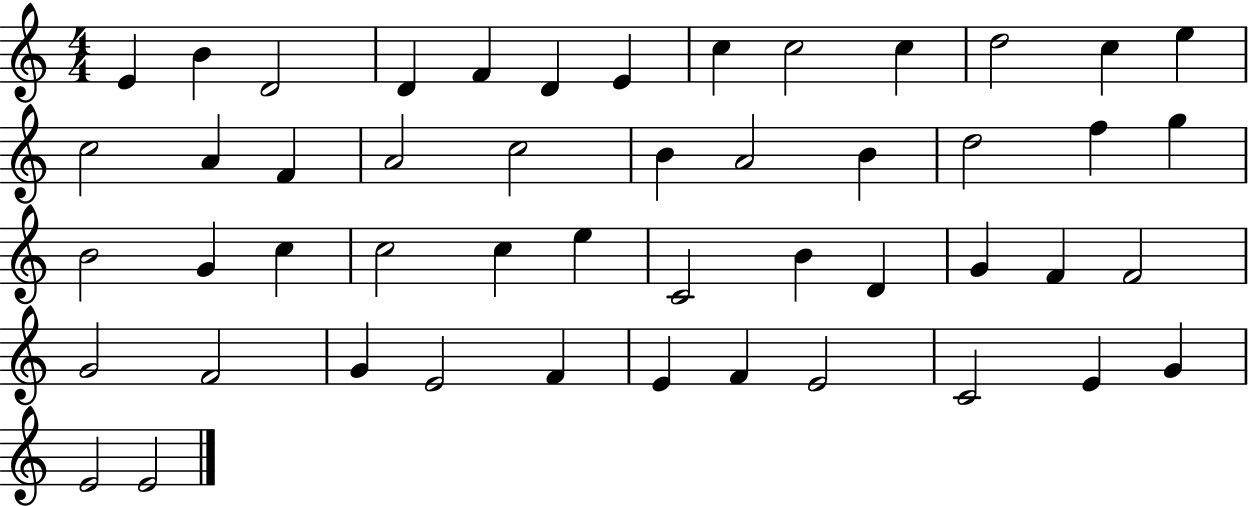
E4/q B4/q D4/h D4/q F4/q D4/q E4/q C5/q C5/h C5/q D5/h C5/q E5/q C5/h A4/q F4/q A4/h C5/h B4/q A4/h B4/q D5/h F5/q G5/q B4/h G4/q C5/q C5/h C5/q E5/q C4/h B4/q D4/q G4/q F4/q F4/h G4/h F4/h G4/q E4/h F4/q E4/q F4/q E4/h C4/h E4/q G4/q E4/h E4/h